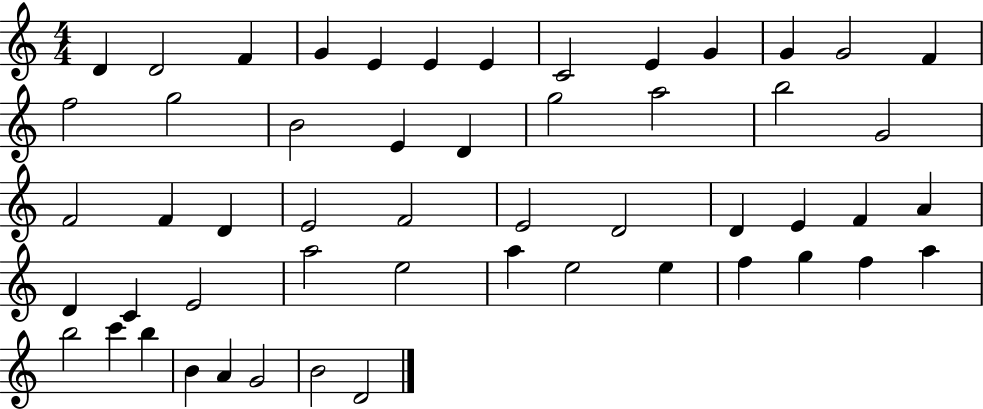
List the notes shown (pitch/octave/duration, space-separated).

D4/q D4/h F4/q G4/q E4/q E4/q E4/q C4/h E4/q G4/q G4/q G4/h F4/q F5/h G5/h B4/h E4/q D4/q G5/h A5/h B5/h G4/h F4/h F4/q D4/q E4/h F4/h E4/h D4/h D4/q E4/q F4/q A4/q D4/q C4/q E4/h A5/h E5/h A5/q E5/h E5/q F5/q G5/q F5/q A5/q B5/h C6/q B5/q B4/q A4/q G4/h B4/h D4/h